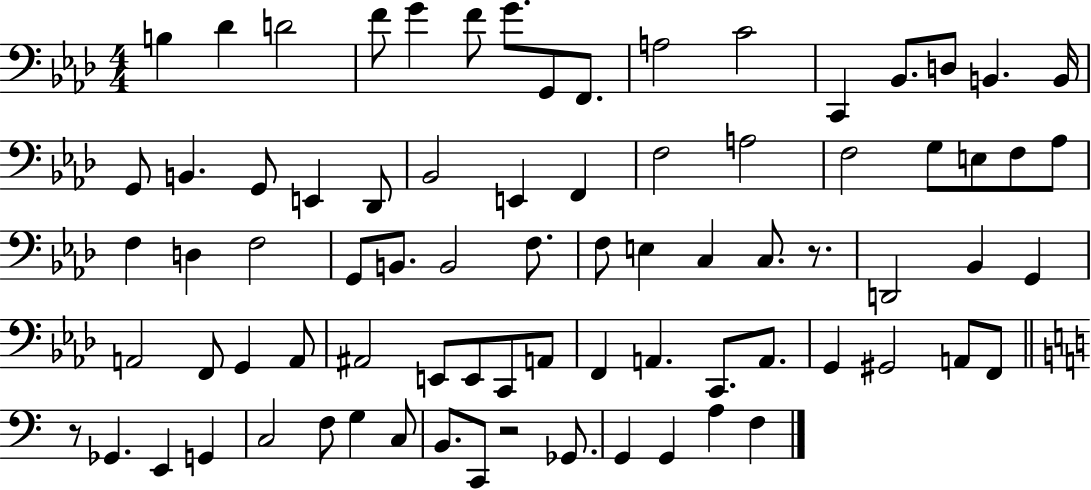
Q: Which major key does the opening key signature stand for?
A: Ab major